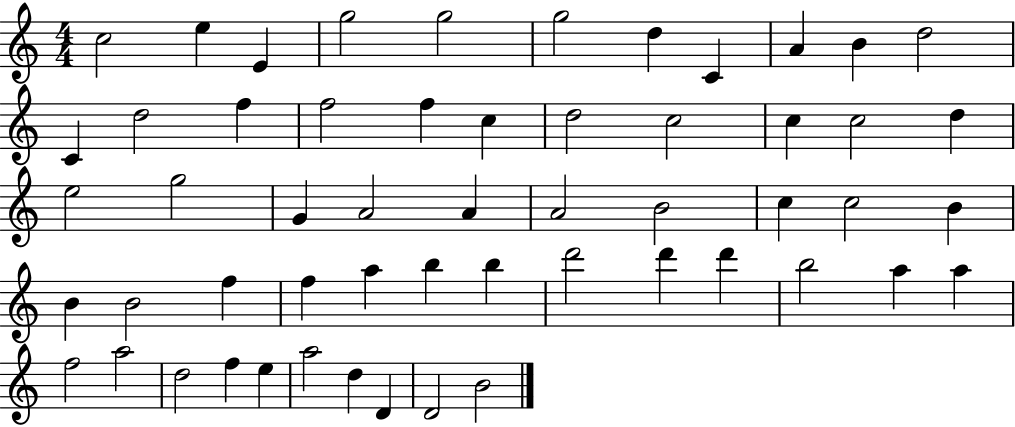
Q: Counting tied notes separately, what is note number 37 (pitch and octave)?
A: A5